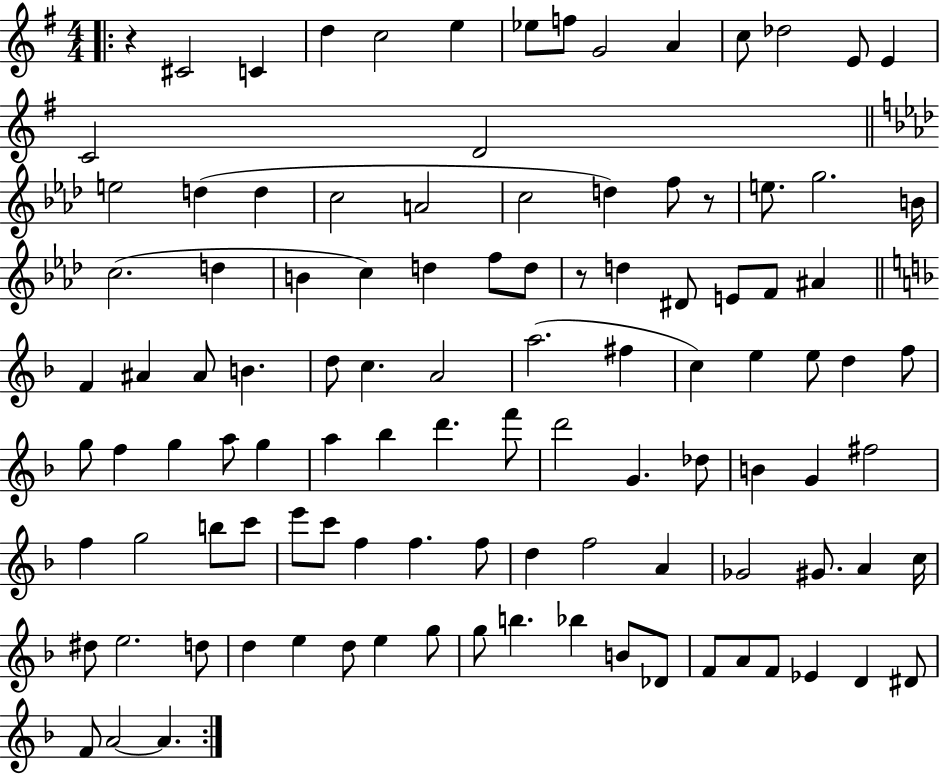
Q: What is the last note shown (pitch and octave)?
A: A4